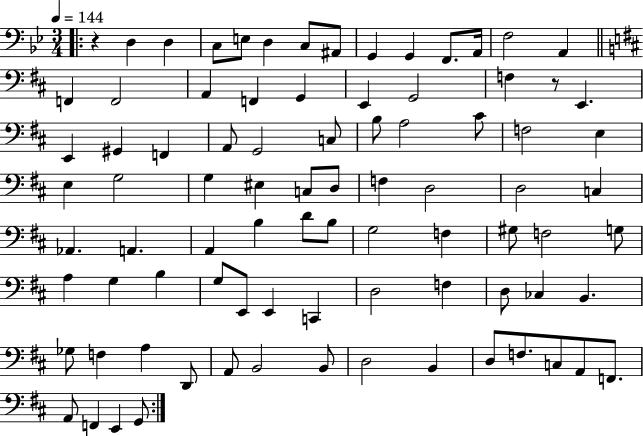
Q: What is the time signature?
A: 3/4